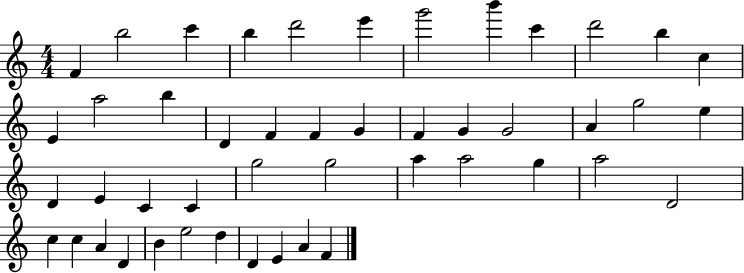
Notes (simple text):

F4/q B5/h C6/q B5/q D6/h E6/q G6/h B6/q C6/q D6/h B5/q C5/q E4/q A5/h B5/q D4/q F4/q F4/q G4/q F4/q G4/q G4/h A4/q G5/h E5/q D4/q E4/q C4/q C4/q G5/h G5/h A5/q A5/h G5/q A5/h D4/h C5/q C5/q A4/q D4/q B4/q E5/h D5/q D4/q E4/q A4/q F4/q